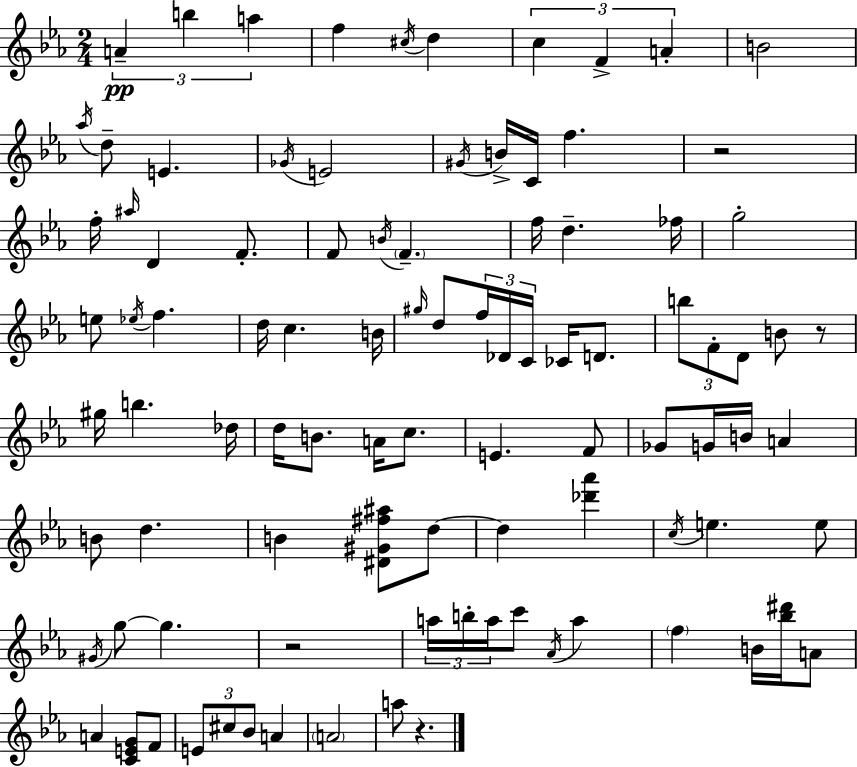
{
  \clef treble
  \numericTimeSignature
  \time 2/4
  \key c \minor
  \tuplet 3/2 { a'4--\pp b''4 a''4 } | f''4 \acciaccatura { cis''16 } d''4 | \tuplet 3/2 { c''4 f'4-> a'4-. } | b'2 | \break \acciaccatura { aes''16 } d''8-- e'4. | \acciaccatura { ges'16 } e'2 | \acciaccatura { gis'16 } b'16-> c'16 f''4. | r2 | \break f''16-. \grace { ais''16 } d'4 f'8.-. | f'8 \acciaccatura { b'16 } \parenthesize f'4.-- | f''16 d''4.-- fes''16 | g''2-. | \break e''8 \acciaccatura { ees''16 } f''4. | d''16 c''4. b'16 | \grace { gis''16 } d''8 \tuplet 3/2 { f''16 des'16 c'16 } ces'16 d'8. | \tuplet 3/2 { b''8 f'8-. d'8 } b'8 r8 | \break gis''16 b''4. des''16 | d''16 b'8. a'16 c''8. | e'4. f'8 | ges'8 g'16 b'16 a'4 | \break b'8 d''4. | b'4 <dis' gis' fis'' ais''>8 d''8~ | d''4 <des''' aes'''>4 | \acciaccatura { c''16 } e''4. e''8 | \break \acciaccatura { gis'16 } g''8~ g''4. | r2 | \tuplet 3/2 { a''16 b''16-. a''16 } c'''8 \acciaccatura { aes'16 } a''4 | \parenthesize f''4 b'16 <bes'' dis'''>16 a'8 | \break a'4 <c' e' g'>8 f'8 | \tuplet 3/2 { e'8 cis''8 bes'8 } a'4 | \parenthesize a'2 | a''8 r4. | \break \bar "|."
}